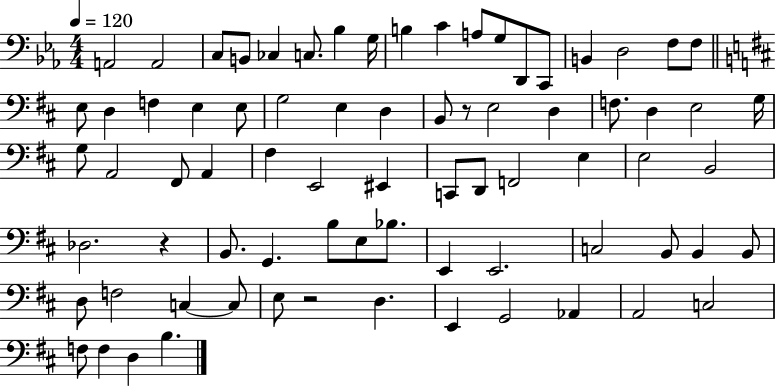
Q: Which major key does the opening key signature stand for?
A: Eb major